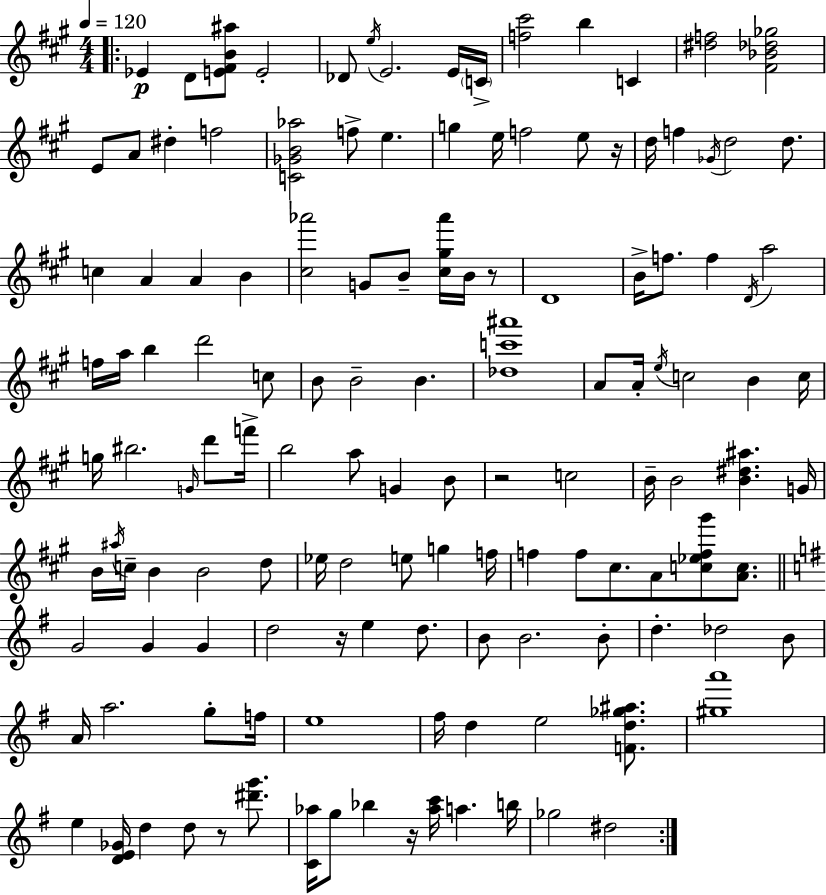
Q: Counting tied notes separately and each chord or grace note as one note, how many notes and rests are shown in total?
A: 132